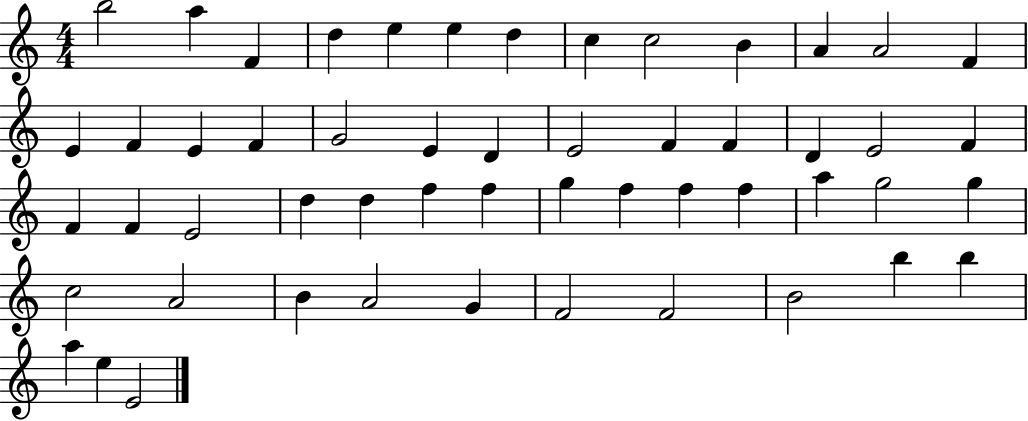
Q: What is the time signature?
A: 4/4